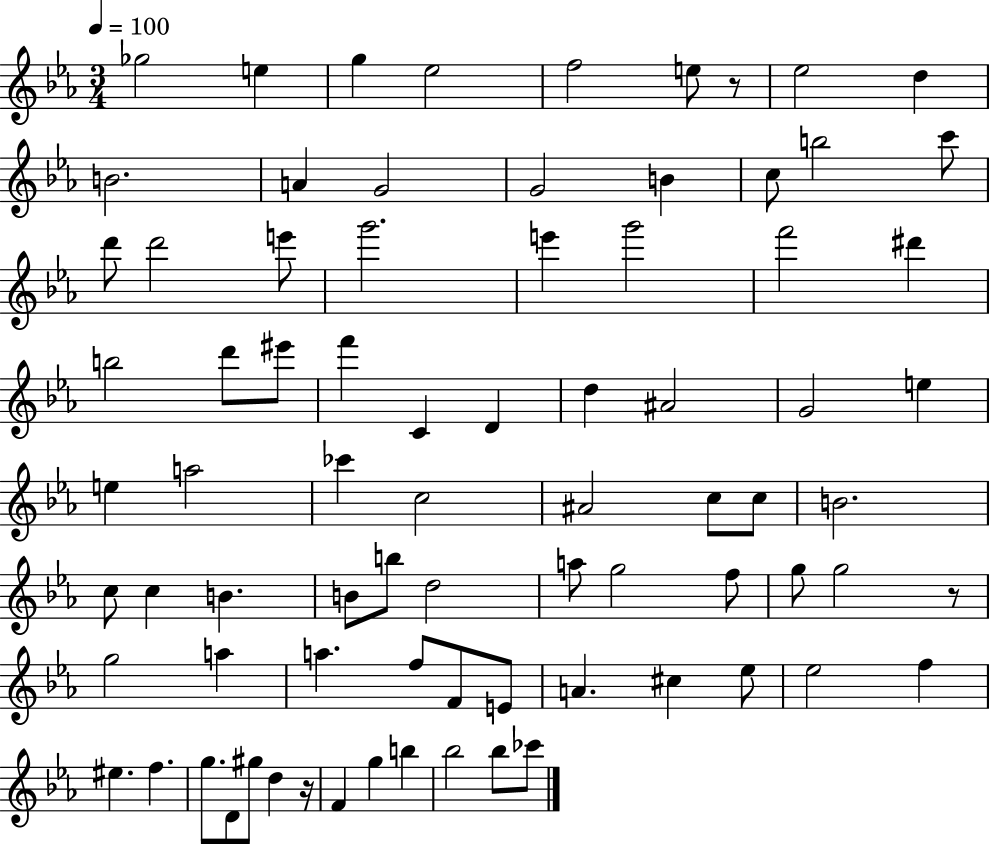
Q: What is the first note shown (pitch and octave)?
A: Gb5